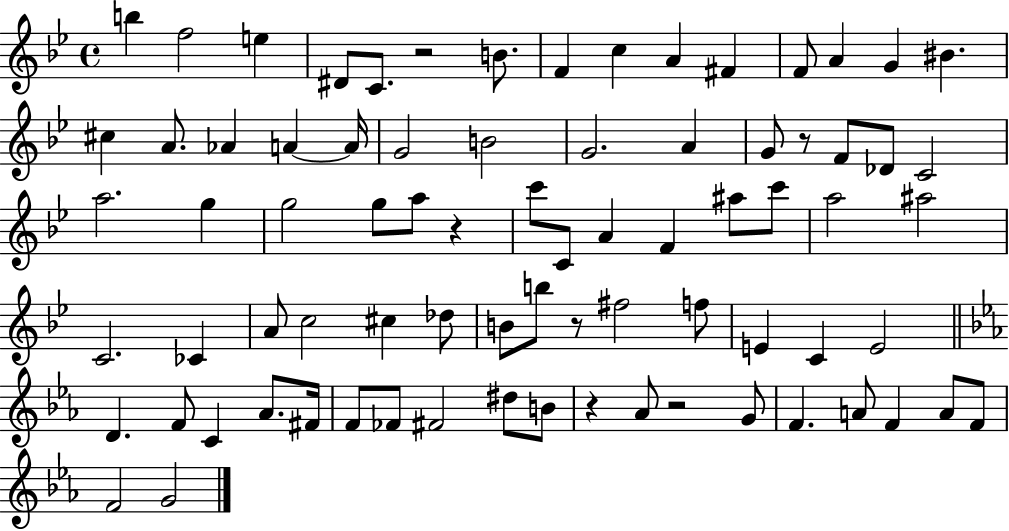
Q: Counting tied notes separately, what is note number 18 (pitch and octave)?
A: A4